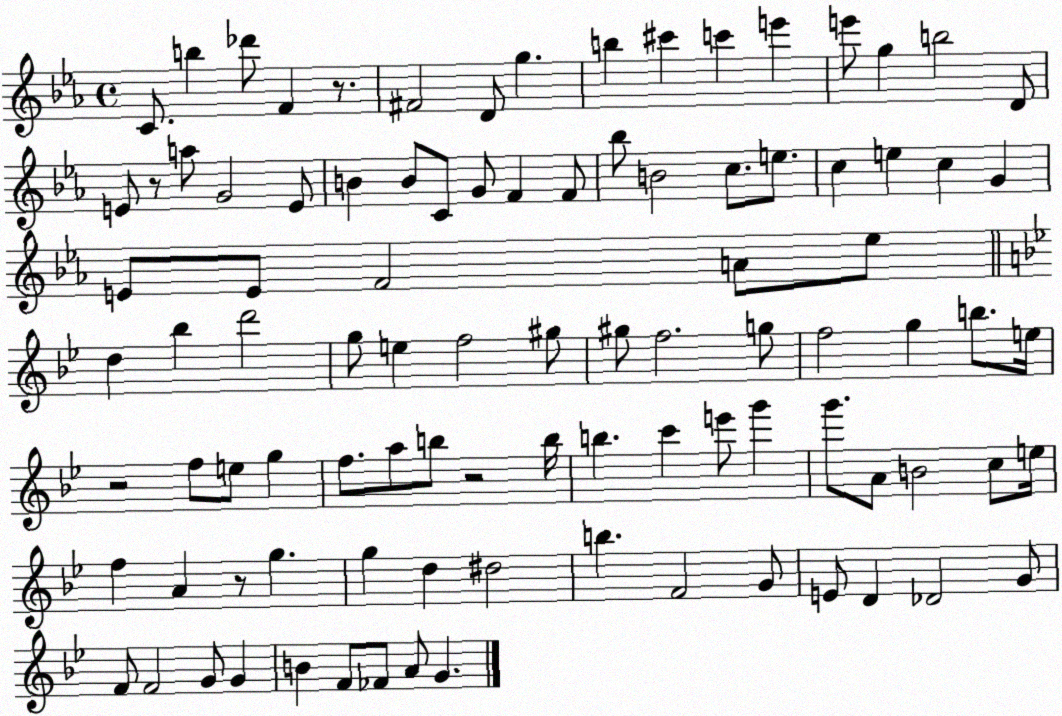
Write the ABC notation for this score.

X:1
T:
M:C
L:1/8
K:Eb
C3/2 =b2 _d' F2 z3/2 | ^F4 D g3 | =b2 ^c'2 =c'2 =e'2 | =e' g2 =b4 D |
=E z =a G4 =E | =B2 =B C G F2 F | b =B4 c3/2 =e3/2 | c2 =e2 c2 G2 |
=E =E F4 =A _e ||
K:Gm
d2 b2 d'4 | g =e2 f4 ^g | ^g f6 =g | f4 g2 =b3/2 =e/2 |
z4 f =e g2 | f3/2 a =b z4 =b/2 | =b3 c'2 =e' g'2 | g'3/2 A =B4 c =e/2 |
f2 A2 z g3 | g2 d2 ^d4 | =b3 F4 G | =E D2 _D4 G |
F F4 G G2 | =B2 F _F A G3 |]